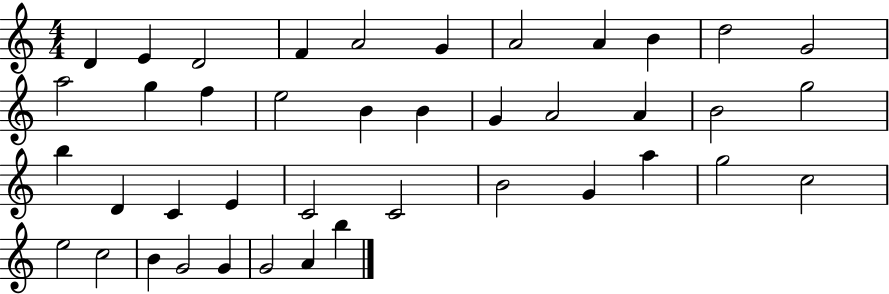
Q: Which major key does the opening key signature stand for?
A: C major